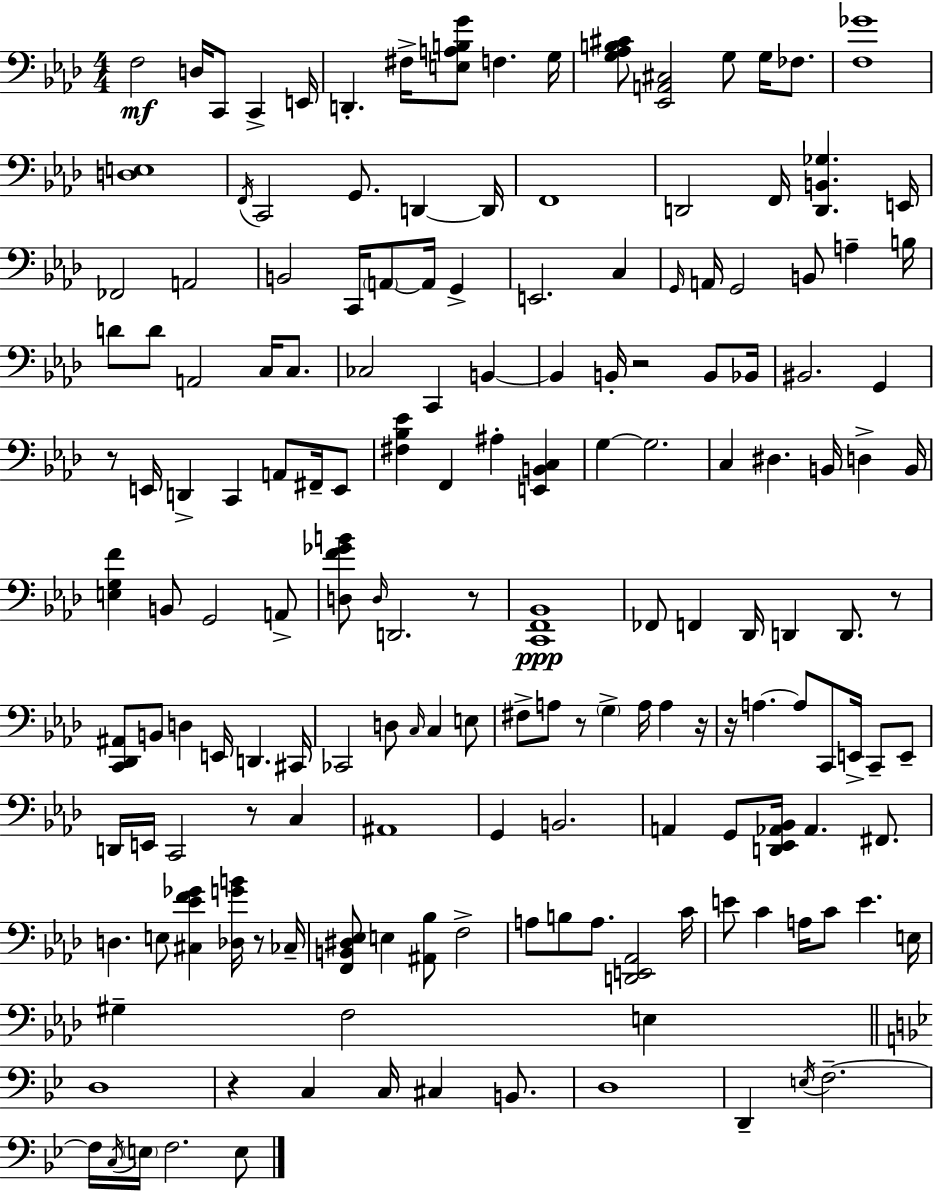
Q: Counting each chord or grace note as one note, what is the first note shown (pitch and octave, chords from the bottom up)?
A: F3